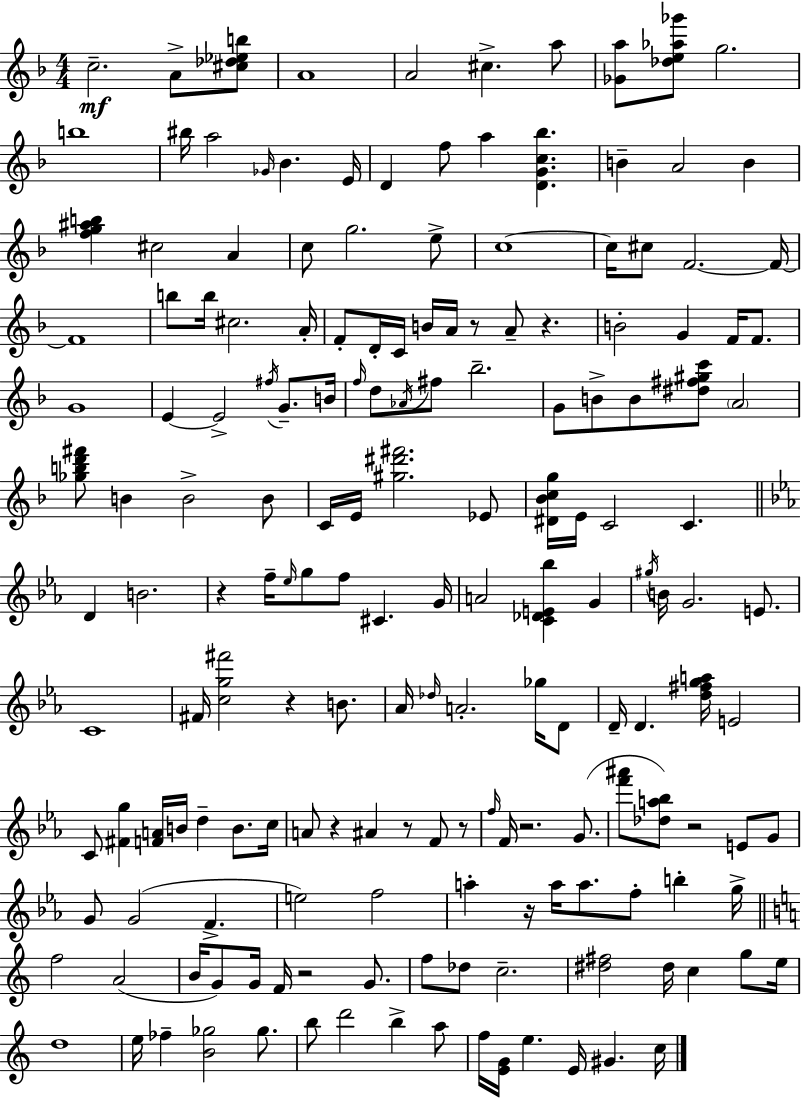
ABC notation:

X:1
T:
M:4/4
L:1/8
K:Dm
!mf!!tenuto!c6 !accent!A [^c_d_e=b] | A8 | A4 !accent!^c3 a | [_Ga] [_de_a_g'] =g6 |
=b8 | ^b/2 a4 {_G/2} _B3 E/2 | D2 f a2 [DGcb]3 | !tenuto!=B2 A4 =B2 |
[fg^a=b]2 ^c4 =A2 | c g6 !accent!e | c8- | c/2 ^c F6- F/2- |
F8 | =b =b/2 ^c6 .A/2 | .F .D/2 C/2 =B/2 A/2 z !tenuto!A z3 | .=B4 G2 F/2 F3/2 |
G8 | E2- !accent!E4 {/^f/2} !tenuto!G3/2 =B/2 | {f/2} d {/_A/2} ^f !tenuto!b6 | G !accent!=B =B [^d^f^gc'] A4 |
[_g=bd'^f'] =B2 !accent!=B4 =B | C/2 E/2 [^g^d'^f']6 _E | [^DBcg]/2 E/2 C4 C3 ||
K:Eb
D2 =B6 | z2 !tenuto!f/2 {e/2} g f ^C3 G/2 | =A4 [C_D=Eb]2 G2 | {/^g/2} =B/2 =G6 =E3/2 |
C8 | ^F/2 [cg^f']4 z2 =B3/2 | A/2 {_d/2} .=A6 _g/2 =D | !tenuto!D/2 D3 [d^fg=a]/2 =E4 |
C [^Fg]2 [=F=A]/2 =B/2 !tenuto!d2 =B3/2 c/2 | =A z2 ^A2 z F z | {f/2} F/2 z6 (G3/2 | [f'^a'] [_d=ab]) z4 =E G |
G (G4 !accent!F3 | =e4) f4 | .=a2 z/2 =a/2 =a3/2 .f .=b2 !accent!g/2 ||
K:C
f4 (A4 | B/2 G) G/2 F/2 z4 G3/2 | f _d !tenuto!c6 | [^d^f]4 ^d/2 c2 g e/2 |
d8 | e/2 !tenuto!_f2 [B_g]4 _g3/2 | b d'4 !accent!b2 a | f/2 [EG]/2 e3 E/2 ^G3 c/2 |]